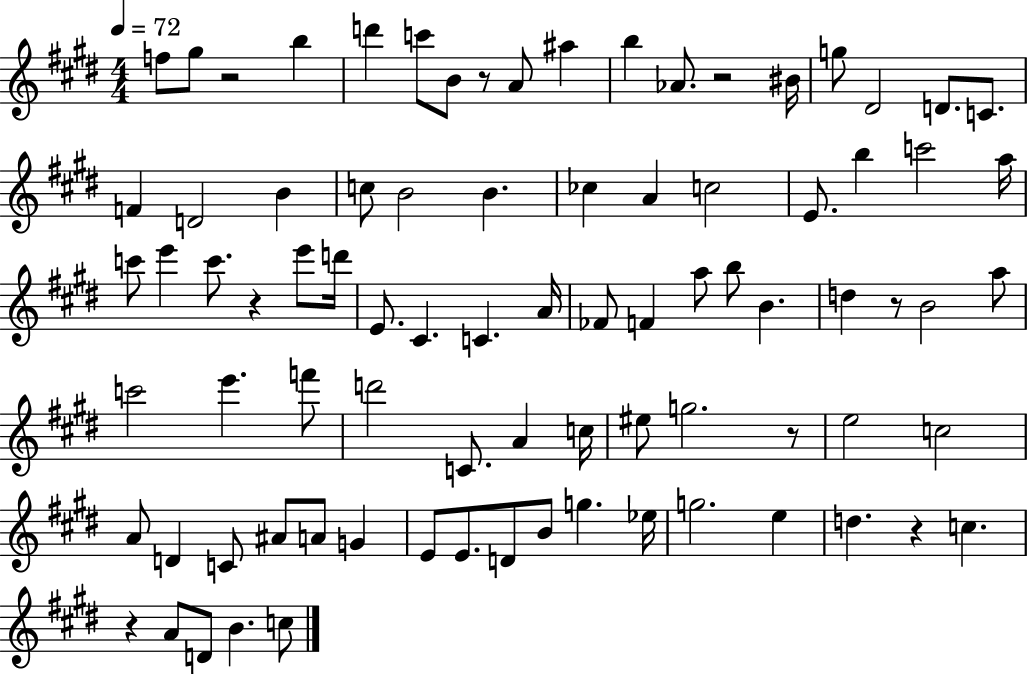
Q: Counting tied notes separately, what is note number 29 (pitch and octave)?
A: C6